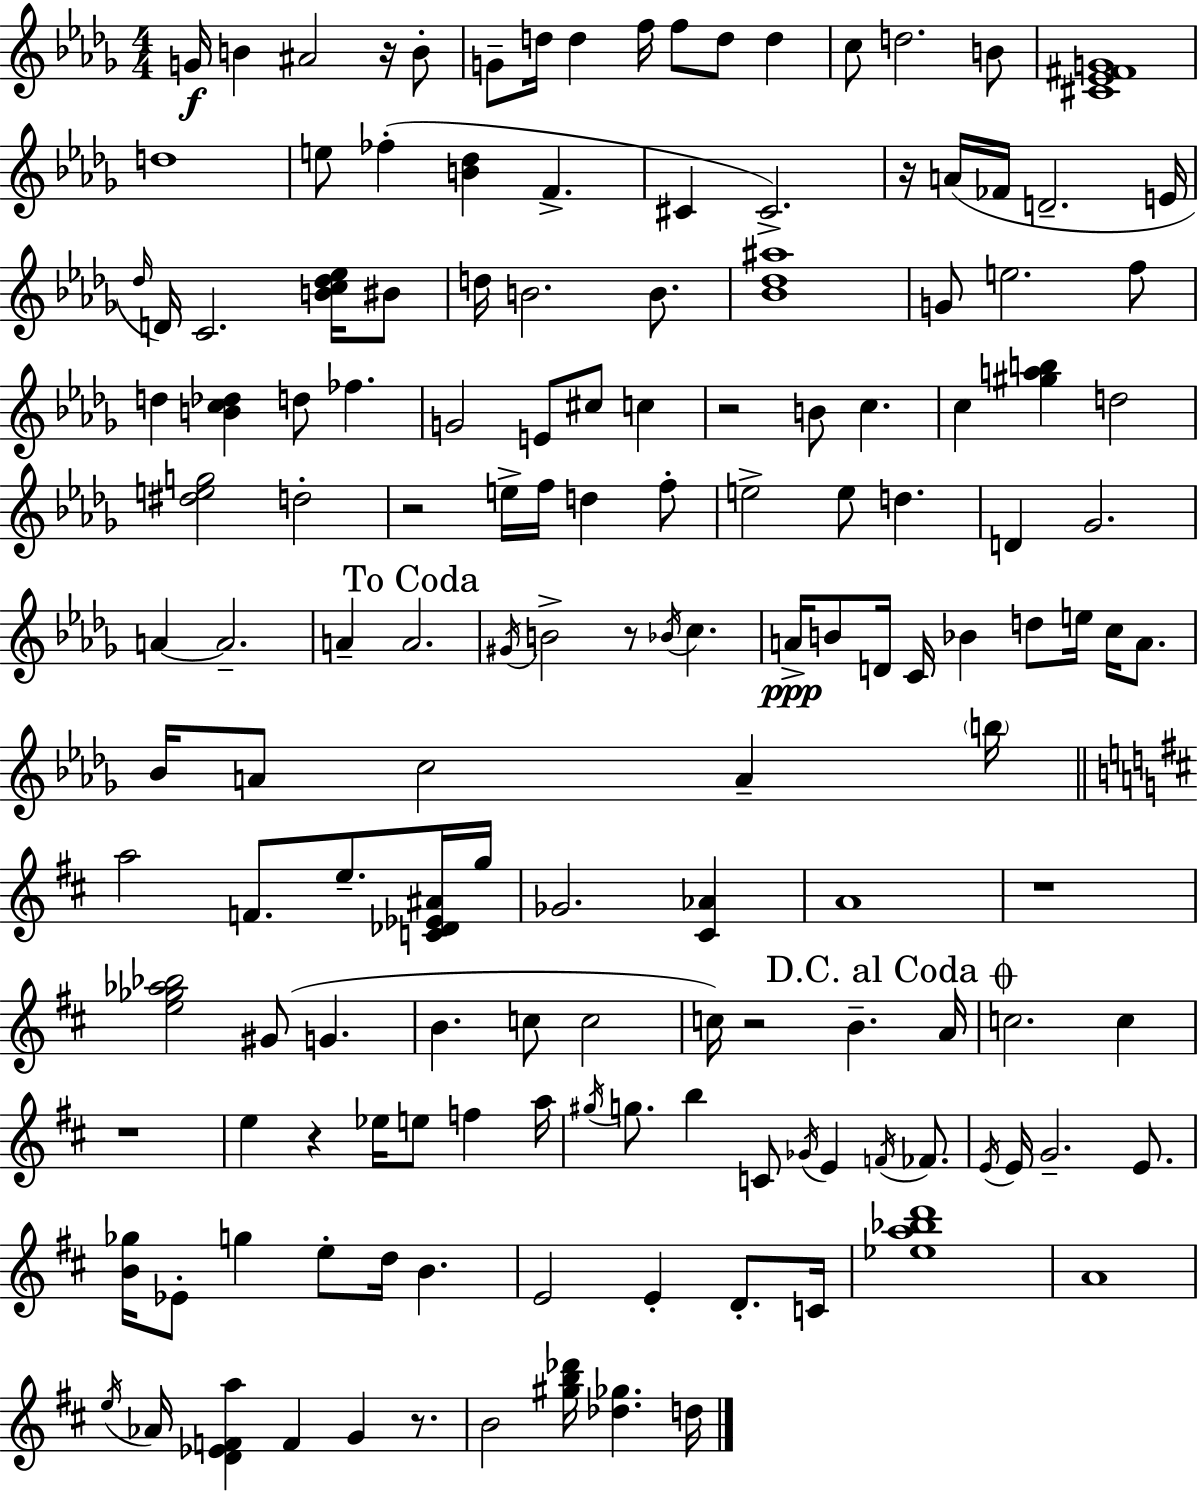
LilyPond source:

{
  \clef treble
  \numericTimeSignature
  \time 4/4
  \key bes \minor
  g'16\f b'4 ais'2 r16 b'8-. | g'8-- d''16 d''4 f''16 f''8 d''8 d''4 | c''8 d''2. b'8 | <cis' ees' fis' g'>1 | \break d''1 | e''8 fes''4-.( <b' des''>4 f'4.-> | cis'4 cis'2.->) | r16 a'16( fes'16 d'2.-- e'16 | \break \grace { des''16 }) d'16 c'2. <b' c'' des'' ees''>16 bis'8 | d''16 b'2. b'8. | <bes' des'' ais''>1 | g'8 e''2. f''8 | \break d''4 <b' c'' des''>4 d''8 fes''4. | g'2 e'8 cis''8 c''4 | r2 b'8 c''4. | c''4 <gis'' a'' b''>4 d''2 | \break <dis'' e'' g''>2 d''2-. | r2 e''16-> f''16 d''4 f''8-. | e''2-> e''8 d''4. | d'4 ges'2. | \break a'4~ a'2.-- | a'4-- a'2. | \once \override Score.RehearsalMark.break-visibility = #begin-of-line-invisible \once \override Score.RehearsalMark.self-alignment-X = #RIGHT \mark "To Coda" \acciaccatura { gis'16 } b'2-> r8 \acciaccatura { bes'16 } c''4. | a'16->\ppp b'8 d'16 c'16 bes'4 d''8 e''16 c''16 a'8. | \break bes'16 a'8 c''2 a'4-- \parenthesize b''16 | \bar "||" \break \key d \major a''2 f'8. e''8.-- <c' des' ees' ais'>16 g''16 | ges'2. <cis' aes'>4 | a'1 | r1 | \break <e'' ges'' aes'' bes''>2 gis'8( g'4. | b'4. c''8 c''2 | c''16) r2 b'4.-- a'16 | \once \override Score.RehearsalMark.break-visibility = #begin-of-line-invisible \once \override Score.RehearsalMark.self-alignment-X = #RIGHT \mark "D.C. al Coda" <>^\markup { \musicglyph "scripts.coda" } c''2. c''4 | \break r1 | e''4 r4 ees''16 e''8 f''4 a''16 | \acciaccatura { gis''16 } g''8. b''4 c'8 \acciaccatura { ges'16 } e'4 \acciaccatura { f'16 } fes'8. | \acciaccatura { e'16 } e'16 g'2.-- e'8. | \break <b' ges''>16 ees'8-. g''4 e''8-. d''16 b'4. | e'2 e'4-. d'8.-. c'16 | <ees'' a'' bes'' d'''>1 | a'1 | \break \acciaccatura { e''16 } aes'16 <d' ees' f' a''>4 f'4 g'4 r8. | b'2 <gis'' b'' des'''>16 <des'' ges''>4. d''16 | \bar "|."
}